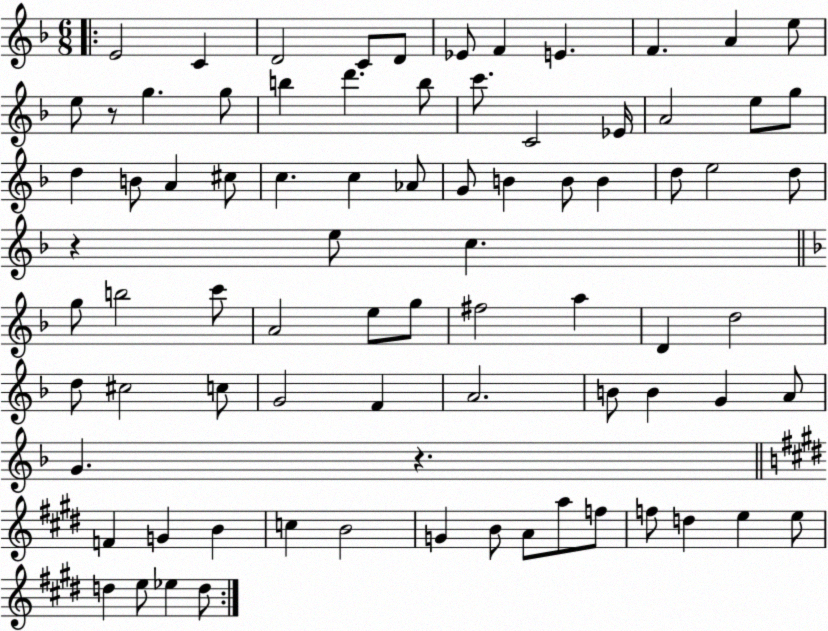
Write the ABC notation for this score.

X:1
T:
M:6/8
L:1/8
K:F
|: E4 C2 | D4 C D | _E F2 =E3 | F3 A2 e |
e z g3 g | =b2 d'3 =b | c'3/2 C4 _E/2 | A4 e g |
d2 =B A2 ^c | c3 c2 _A | G =B2 =B =B2 | d e4 d |
z2 e c3 ||
K:F
g =b4 c' | A4 e g | ^f4 a2 | D2 d4 |
d ^c4 =c | G4 F2 | A6 | =B =B2 G2 A |
G3 z3 ||
K:E
=F2 =G2 B2 | =c2 B4 | =G2 B A a =f | =f =d2 e2 e |
=d2 e _e2 =d :|